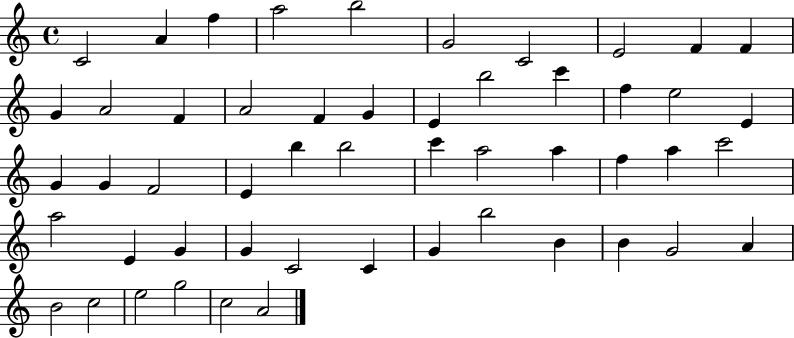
{
  \clef treble
  \time 4/4
  \defaultTimeSignature
  \key c \major
  c'2 a'4 f''4 | a''2 b''2 | g'2 c'2 | e'2 f'4 f'4 | \break g'4 a'2 f'4 | a'2 f'4 g'4 | e'4 b''2 c'''4 | f''4 e''2 e'4 | \break g'4 g'4 f'2 | e'4 b''4 b''2 | c'''4 a''2 a''4 | f''4 a''4 c'''2 | \break a''2 e'4 g'4 | g'4 c'2 c'4 | g'4 b''2 b'4 | b'4 g'2 a'4 | \break b'2 c''2 | e''2 g''2 | c''2 a'2 | \bar "|."
}